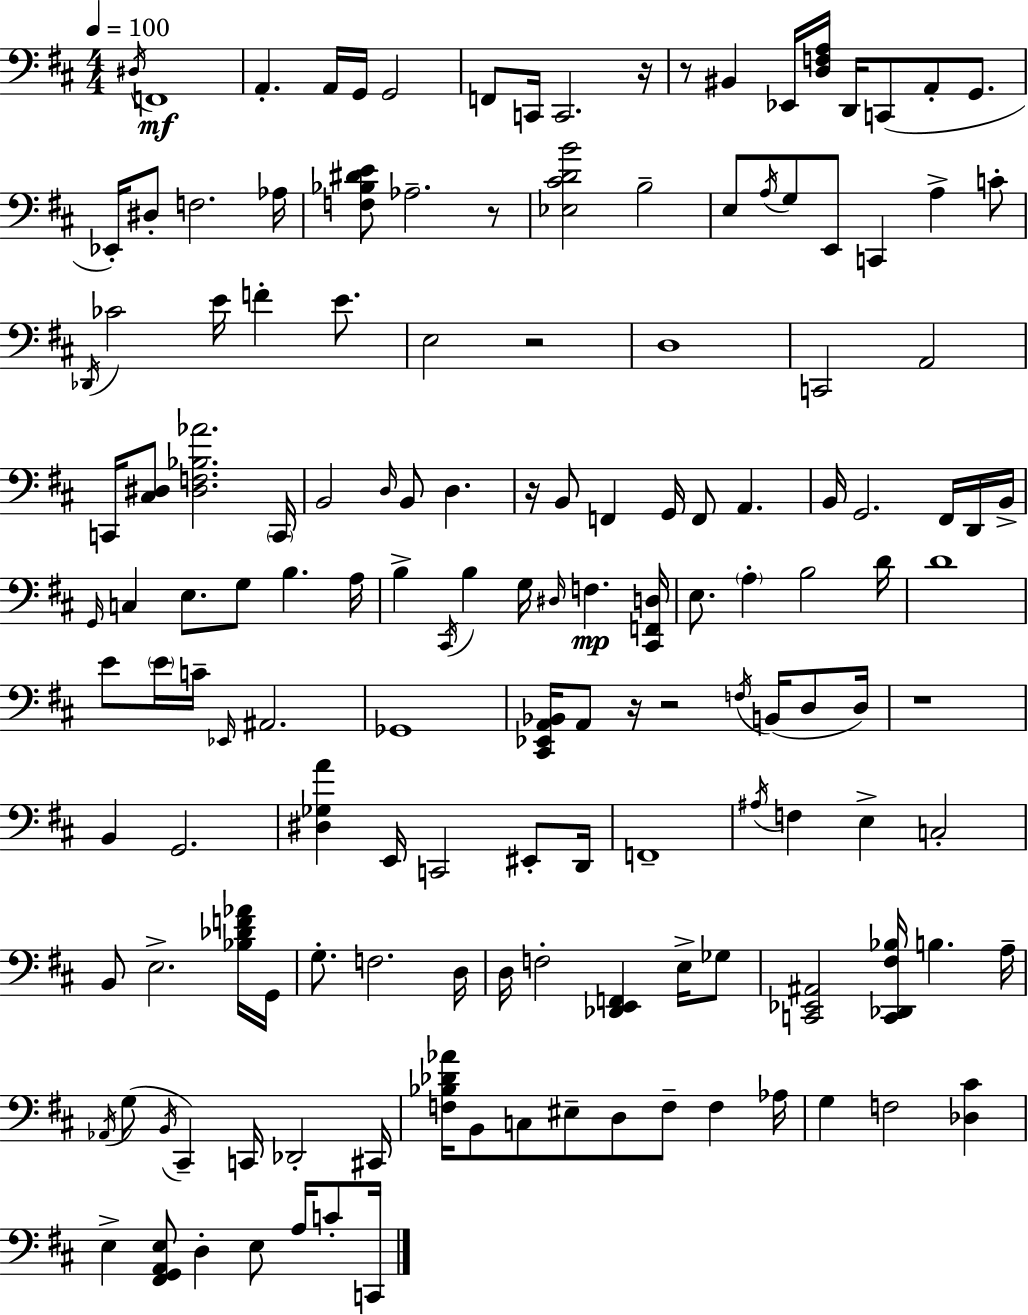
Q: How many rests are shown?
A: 8